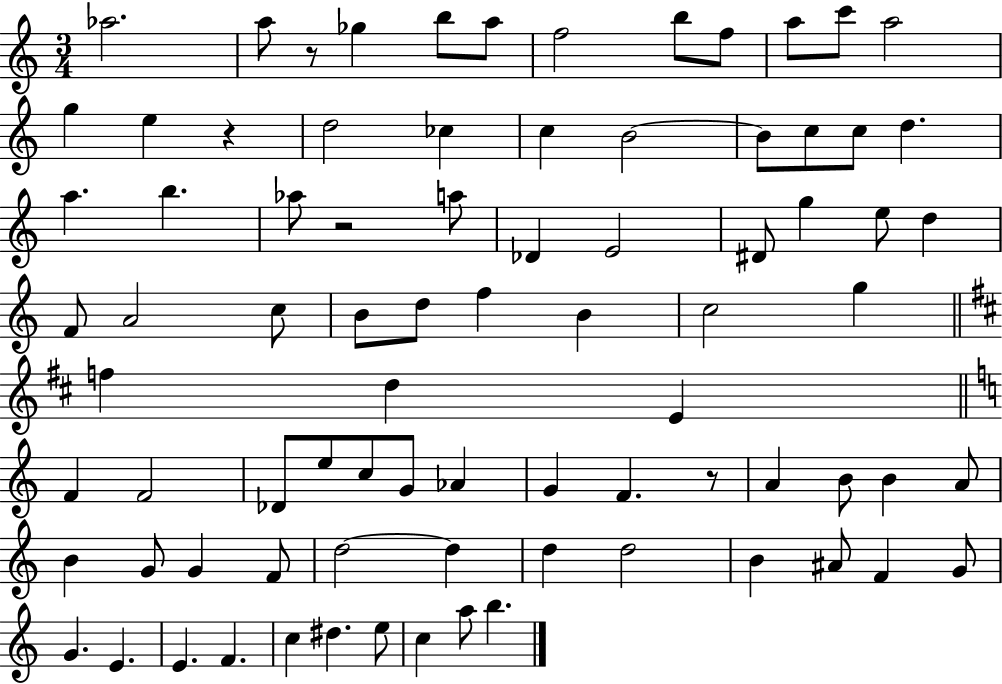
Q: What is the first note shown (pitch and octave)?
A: Ab5